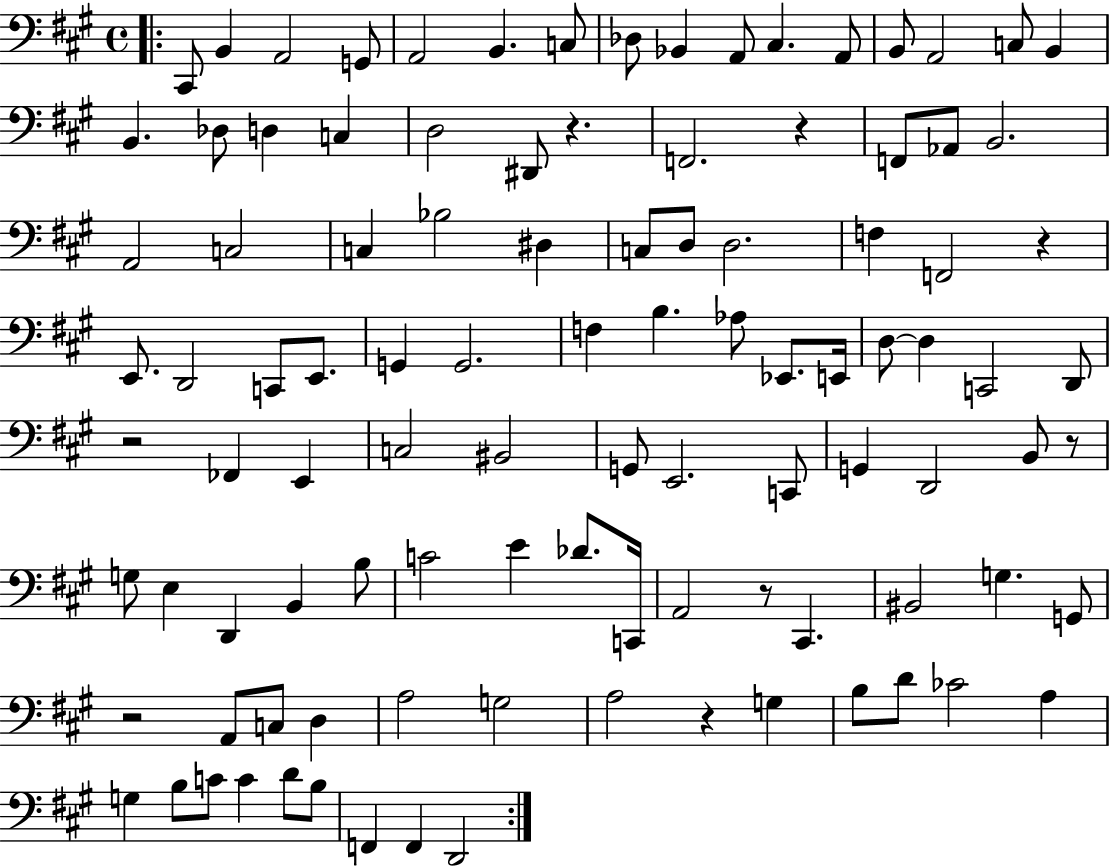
{
  \clef bass
  \time 4/4
  \defaultTimeSignature
  \key a \major
  \repeat volta 2 { \bar ".|:" cis,8 b,4 a,2 g,8 | a,2 b,4. c8 | des8 bes,4 a,8 cis4. a,8 | b,8 a,2 c8 b,4 | \break b,4. des8 d4 c4 | d2 dis,8 r4. | f,2. r4 | f,8 aes,8 b,2. | \break a,2 c2 | c4 bes2 dis4 | c8 d8 d2. | f4 f,2 r4 | \break e,8. d,2 c,8 e,8. | g,4 g,2. | f4 b4. aes8 ees,8. e,16 | d8~ d4 c,2 d,8 | \break r2 fes,4 e,4 | c2 bis,2 | g,8 e,2. c,8 | g,4 d,2 b,8 r8 | \break g8 e4 d,4 b,4 b8 | c'2 e'4 des'8. c,16 | a,2 r8 cis,4. | bis,2 g4. g,8 | \break r2 a,8 c8 d4 | a2 g2 | a2 r4 g4 | b8 d'8 ces'2 a4 | \break g4 b8 c'8 c'4 d'8 b8 | f,4 f,4 d,2 | }
}